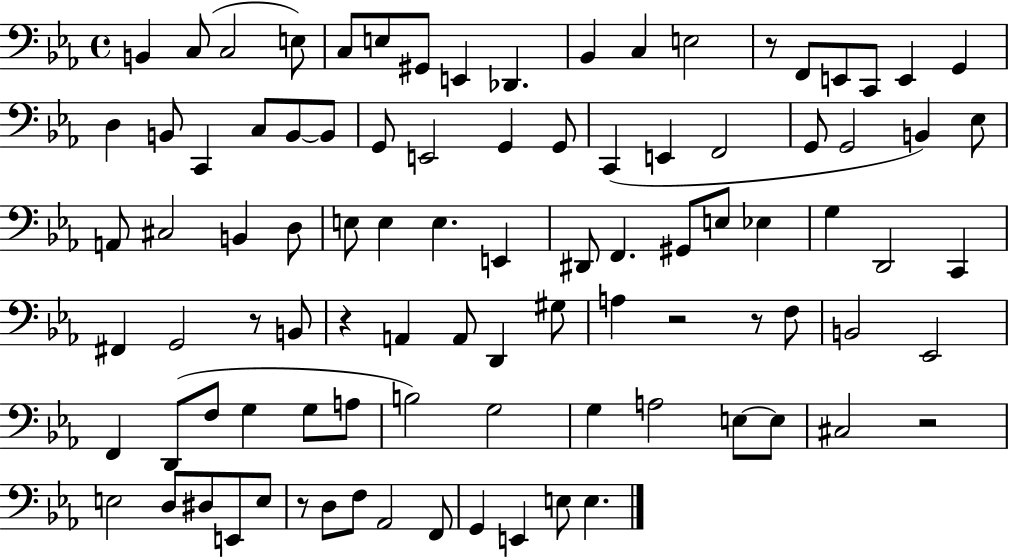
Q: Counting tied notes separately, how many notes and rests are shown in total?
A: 94